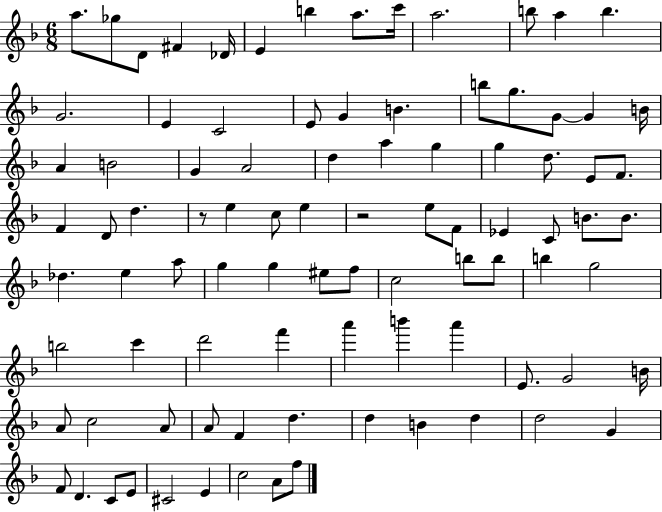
X:1
T:
M:6/8
L:1/8
K:F
a3/2 _g D ^F2 _D/2 | E2 =b2 a3/2 c'/2 | a6 | =b a2 =b3 |
G6 | E2 C4 | E G2 =B3 | =b g3/2 G- G2 =B/2 |
A2 =B4 | G2 A4 | d2 a2 g2 | g2 d3/2 E F3/2 |
F2 D d3 | z e2 c e2 | z4 e F | _E2 C =B3/2 =B3/2 |
_d3 e2 a | g2 g2 ^e f | c4 =b =b | =b2 g4 |
=b4 c'2 | d'4 f'2 | a'2 =b'2 a'2 | E3/2 G4 =B/2 |
A c4 A | A F2 d3 | d2 =B2 d2 | d4 G2 |
F D3 C E | ^C4 E2 | c4 A f |]